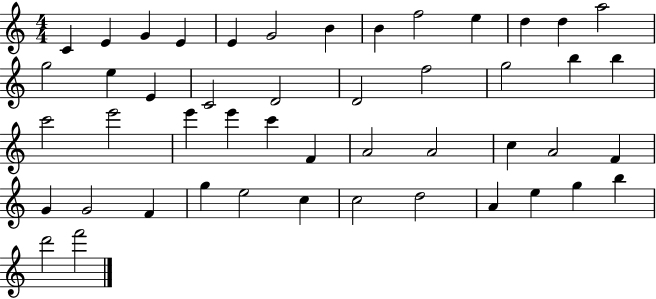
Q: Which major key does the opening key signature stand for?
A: C major